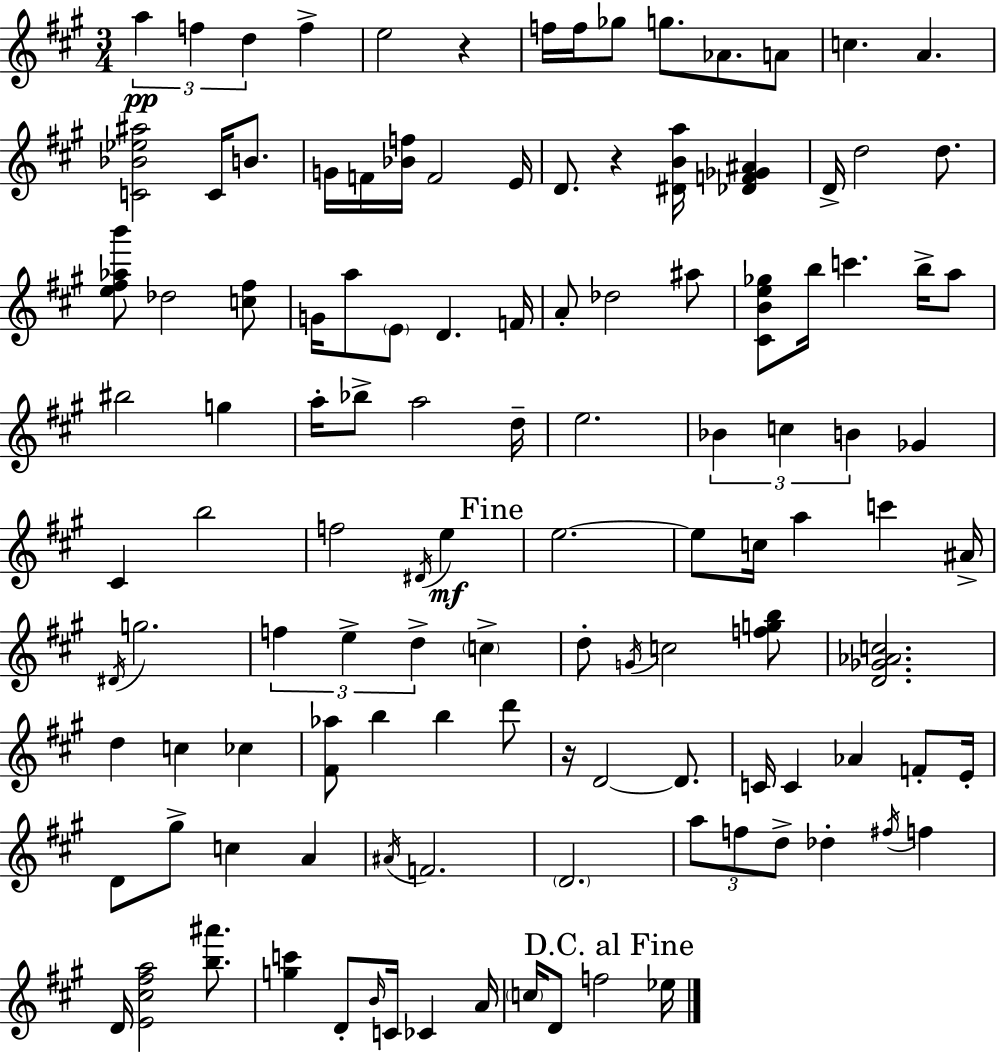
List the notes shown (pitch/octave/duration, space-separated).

3(A5/q F5/q D5/q) F5/q E5/h R/q F5/s F5/s Gb5/e G5/e. Ab4/e. A4/e C5/q. A4/q. [C4,Bb4,Eb5,A#5]/h C4/s B4/e. G4/s F4/s [Bb4,F5]/s F4/h E4/s D4/e. R/q [D#4,B4,A5]/s [Db4,F4,Gb4,A#4]/q D4/s D5/h D5/e. [E5,F#5,Ab5,B6]/e Db5/h [C5,F#5]/e G4/s A5/e E4/e D4/q. F4/s A4/e Db5/h A#5/e [C#4,B4,E5,Gb5]/e B5/s C6/q. B5/s A5/e B#5/h G5/q A5/s Bb5/e A5/h D5/s E5/h. 3(Bb4/q C5/q B4/q) Gb4/q C#4/q B5/h F5/h {D#4/s} E5/q E5/h. E5/e C5/s A5/q C6/q A#4/s {D#4/s} G5/h. 3(F5/q E5/q D5/q) C5/q D5/e {G4/s} C5/h [F5,G5,B5]/e [D4,Gb4,Ab4,C5]/h. D5/q C5/q Cb5/q [F#4,Ab5]/e B5/q B5/q D6/e R/s D4/h D4/e. C4/s C4/q Ab4/q F4/e E4/s D4/e G#5/e C5/q A4/q {A#4/s} F4/h. D4/h. 3(A5/e F5/e D5/e) Db5/q {F#5/s} F5/q D4/s [E4,C#5,F#5,A5]/h [B5,A#6]/e. [G5,C6]/q D4/e {B4/s} C4/s Cb4/q A4/s C5/s D4/e F5/h Eb5/s